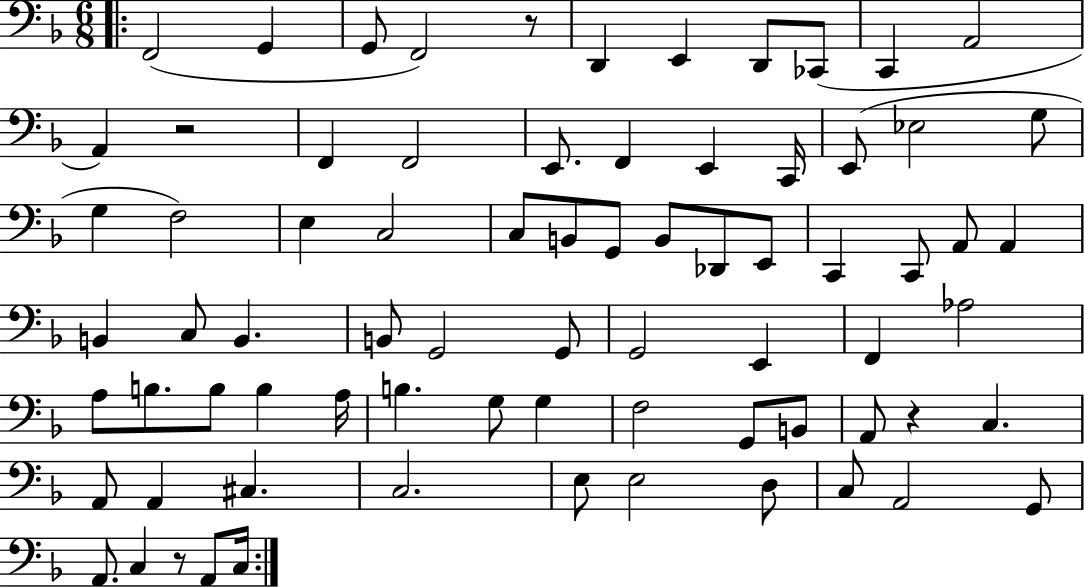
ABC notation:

X:1
T:
M:6/8
L:1/8
K:F clef=bass
|: (F,,4 G,,2 | G,, F,,4) z | D,,2 E,,2 D,, (_C,, | C,,2 A,,4 |
A,,2) z4 | F,,2 F,,4 | E,,3/2 F,,2 E,,2 C,,/2 | (E,, _E,4 G, |
G,2 F,4) | E,2 C,4 | C, =B,, G,, =B,, _D,, E,, | C,,2 C,, A,, A,,2 |
=B,,2 C, =B,,3 | =B,, G,,4 G,, | G,,4 E,,2 | F,,2 _A,4 |
A, =B,3/2 =B, =B,2 A,/2 | =B,3 G, G,2 | F,4 G,, =B,, | A,, z2 C,3 |
A,, A,,2 ^C,3 | C,6 | E, E,4 D, | C, A,,4 G,, |
A,,3/2 C,2 z A,, C,/2 :|